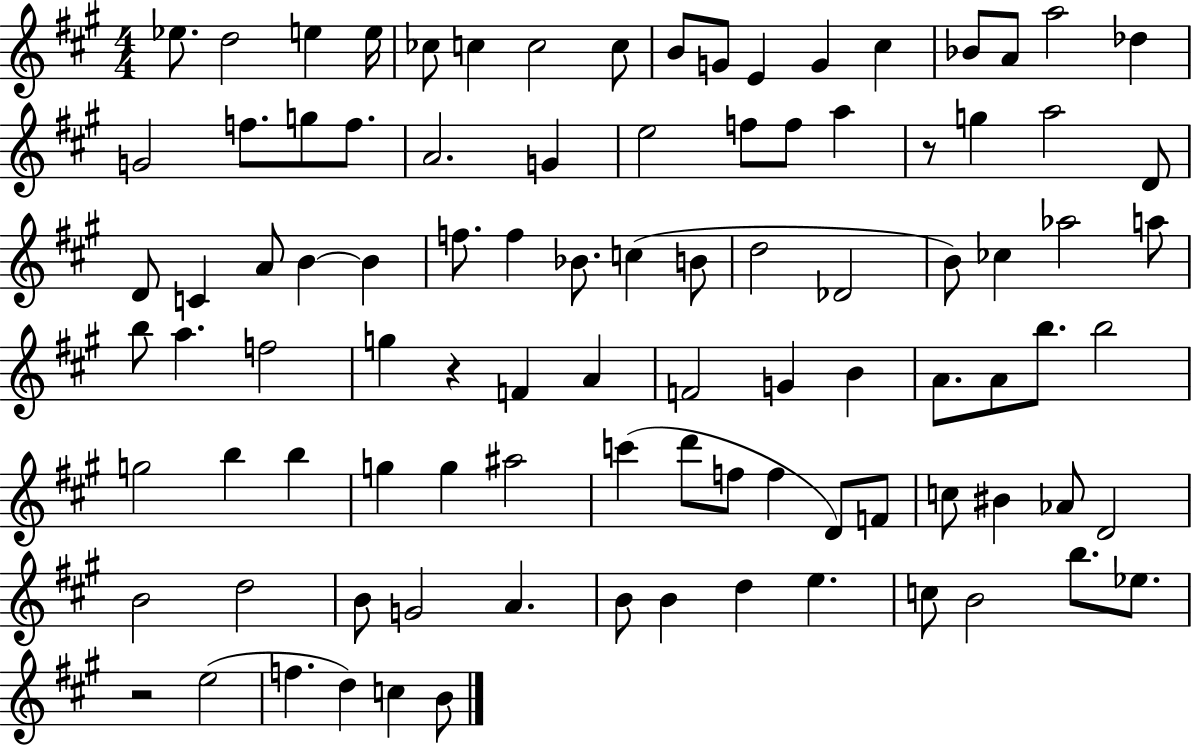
{
  \clef treble
  \numericTimeSignature
  \time 4/4
  \key a \major
  ees''8. d''2 e''4 e''16 | ces''8 c''4 c''2 c''8 | b'8 g'8 e'4 g'4 cis''4 | bes'8 a'8 a''2 des''4 | \break g'2 f''8. g''8 f''8. | a'2. g'4 | e''2 f''8 f''8 a''4 | r8 g''4 a''2 d'8 | \break d'8 c'4 a'8 b'4~ b'4 | f''8. f''4 bes'8. c''4( b'8 | d''2 des'2 | b'8) ces''4 aes''2 a''8 | \break b''8 a''4. f''2 | g''4 r4 f'4 a'4 | f'2 g'4 b'4 | a'8. a'8 b''8. b''2 | \break g''2 b''4 b''4 | g''4 g''4 ais''2 | c'''4( d'''8 f''8 f''4 d'8) f'8 | c''8 bis'4 aes'8 d'2 | \break b'2 d''2 | b'8 g'2 a'4. | b'8 b'4 d''4 e''4. | c''8 b'2 b''8. ees''8. | \break r2 e''2( | f''4. d''4) c''4 b'8 | \bar "|."
}